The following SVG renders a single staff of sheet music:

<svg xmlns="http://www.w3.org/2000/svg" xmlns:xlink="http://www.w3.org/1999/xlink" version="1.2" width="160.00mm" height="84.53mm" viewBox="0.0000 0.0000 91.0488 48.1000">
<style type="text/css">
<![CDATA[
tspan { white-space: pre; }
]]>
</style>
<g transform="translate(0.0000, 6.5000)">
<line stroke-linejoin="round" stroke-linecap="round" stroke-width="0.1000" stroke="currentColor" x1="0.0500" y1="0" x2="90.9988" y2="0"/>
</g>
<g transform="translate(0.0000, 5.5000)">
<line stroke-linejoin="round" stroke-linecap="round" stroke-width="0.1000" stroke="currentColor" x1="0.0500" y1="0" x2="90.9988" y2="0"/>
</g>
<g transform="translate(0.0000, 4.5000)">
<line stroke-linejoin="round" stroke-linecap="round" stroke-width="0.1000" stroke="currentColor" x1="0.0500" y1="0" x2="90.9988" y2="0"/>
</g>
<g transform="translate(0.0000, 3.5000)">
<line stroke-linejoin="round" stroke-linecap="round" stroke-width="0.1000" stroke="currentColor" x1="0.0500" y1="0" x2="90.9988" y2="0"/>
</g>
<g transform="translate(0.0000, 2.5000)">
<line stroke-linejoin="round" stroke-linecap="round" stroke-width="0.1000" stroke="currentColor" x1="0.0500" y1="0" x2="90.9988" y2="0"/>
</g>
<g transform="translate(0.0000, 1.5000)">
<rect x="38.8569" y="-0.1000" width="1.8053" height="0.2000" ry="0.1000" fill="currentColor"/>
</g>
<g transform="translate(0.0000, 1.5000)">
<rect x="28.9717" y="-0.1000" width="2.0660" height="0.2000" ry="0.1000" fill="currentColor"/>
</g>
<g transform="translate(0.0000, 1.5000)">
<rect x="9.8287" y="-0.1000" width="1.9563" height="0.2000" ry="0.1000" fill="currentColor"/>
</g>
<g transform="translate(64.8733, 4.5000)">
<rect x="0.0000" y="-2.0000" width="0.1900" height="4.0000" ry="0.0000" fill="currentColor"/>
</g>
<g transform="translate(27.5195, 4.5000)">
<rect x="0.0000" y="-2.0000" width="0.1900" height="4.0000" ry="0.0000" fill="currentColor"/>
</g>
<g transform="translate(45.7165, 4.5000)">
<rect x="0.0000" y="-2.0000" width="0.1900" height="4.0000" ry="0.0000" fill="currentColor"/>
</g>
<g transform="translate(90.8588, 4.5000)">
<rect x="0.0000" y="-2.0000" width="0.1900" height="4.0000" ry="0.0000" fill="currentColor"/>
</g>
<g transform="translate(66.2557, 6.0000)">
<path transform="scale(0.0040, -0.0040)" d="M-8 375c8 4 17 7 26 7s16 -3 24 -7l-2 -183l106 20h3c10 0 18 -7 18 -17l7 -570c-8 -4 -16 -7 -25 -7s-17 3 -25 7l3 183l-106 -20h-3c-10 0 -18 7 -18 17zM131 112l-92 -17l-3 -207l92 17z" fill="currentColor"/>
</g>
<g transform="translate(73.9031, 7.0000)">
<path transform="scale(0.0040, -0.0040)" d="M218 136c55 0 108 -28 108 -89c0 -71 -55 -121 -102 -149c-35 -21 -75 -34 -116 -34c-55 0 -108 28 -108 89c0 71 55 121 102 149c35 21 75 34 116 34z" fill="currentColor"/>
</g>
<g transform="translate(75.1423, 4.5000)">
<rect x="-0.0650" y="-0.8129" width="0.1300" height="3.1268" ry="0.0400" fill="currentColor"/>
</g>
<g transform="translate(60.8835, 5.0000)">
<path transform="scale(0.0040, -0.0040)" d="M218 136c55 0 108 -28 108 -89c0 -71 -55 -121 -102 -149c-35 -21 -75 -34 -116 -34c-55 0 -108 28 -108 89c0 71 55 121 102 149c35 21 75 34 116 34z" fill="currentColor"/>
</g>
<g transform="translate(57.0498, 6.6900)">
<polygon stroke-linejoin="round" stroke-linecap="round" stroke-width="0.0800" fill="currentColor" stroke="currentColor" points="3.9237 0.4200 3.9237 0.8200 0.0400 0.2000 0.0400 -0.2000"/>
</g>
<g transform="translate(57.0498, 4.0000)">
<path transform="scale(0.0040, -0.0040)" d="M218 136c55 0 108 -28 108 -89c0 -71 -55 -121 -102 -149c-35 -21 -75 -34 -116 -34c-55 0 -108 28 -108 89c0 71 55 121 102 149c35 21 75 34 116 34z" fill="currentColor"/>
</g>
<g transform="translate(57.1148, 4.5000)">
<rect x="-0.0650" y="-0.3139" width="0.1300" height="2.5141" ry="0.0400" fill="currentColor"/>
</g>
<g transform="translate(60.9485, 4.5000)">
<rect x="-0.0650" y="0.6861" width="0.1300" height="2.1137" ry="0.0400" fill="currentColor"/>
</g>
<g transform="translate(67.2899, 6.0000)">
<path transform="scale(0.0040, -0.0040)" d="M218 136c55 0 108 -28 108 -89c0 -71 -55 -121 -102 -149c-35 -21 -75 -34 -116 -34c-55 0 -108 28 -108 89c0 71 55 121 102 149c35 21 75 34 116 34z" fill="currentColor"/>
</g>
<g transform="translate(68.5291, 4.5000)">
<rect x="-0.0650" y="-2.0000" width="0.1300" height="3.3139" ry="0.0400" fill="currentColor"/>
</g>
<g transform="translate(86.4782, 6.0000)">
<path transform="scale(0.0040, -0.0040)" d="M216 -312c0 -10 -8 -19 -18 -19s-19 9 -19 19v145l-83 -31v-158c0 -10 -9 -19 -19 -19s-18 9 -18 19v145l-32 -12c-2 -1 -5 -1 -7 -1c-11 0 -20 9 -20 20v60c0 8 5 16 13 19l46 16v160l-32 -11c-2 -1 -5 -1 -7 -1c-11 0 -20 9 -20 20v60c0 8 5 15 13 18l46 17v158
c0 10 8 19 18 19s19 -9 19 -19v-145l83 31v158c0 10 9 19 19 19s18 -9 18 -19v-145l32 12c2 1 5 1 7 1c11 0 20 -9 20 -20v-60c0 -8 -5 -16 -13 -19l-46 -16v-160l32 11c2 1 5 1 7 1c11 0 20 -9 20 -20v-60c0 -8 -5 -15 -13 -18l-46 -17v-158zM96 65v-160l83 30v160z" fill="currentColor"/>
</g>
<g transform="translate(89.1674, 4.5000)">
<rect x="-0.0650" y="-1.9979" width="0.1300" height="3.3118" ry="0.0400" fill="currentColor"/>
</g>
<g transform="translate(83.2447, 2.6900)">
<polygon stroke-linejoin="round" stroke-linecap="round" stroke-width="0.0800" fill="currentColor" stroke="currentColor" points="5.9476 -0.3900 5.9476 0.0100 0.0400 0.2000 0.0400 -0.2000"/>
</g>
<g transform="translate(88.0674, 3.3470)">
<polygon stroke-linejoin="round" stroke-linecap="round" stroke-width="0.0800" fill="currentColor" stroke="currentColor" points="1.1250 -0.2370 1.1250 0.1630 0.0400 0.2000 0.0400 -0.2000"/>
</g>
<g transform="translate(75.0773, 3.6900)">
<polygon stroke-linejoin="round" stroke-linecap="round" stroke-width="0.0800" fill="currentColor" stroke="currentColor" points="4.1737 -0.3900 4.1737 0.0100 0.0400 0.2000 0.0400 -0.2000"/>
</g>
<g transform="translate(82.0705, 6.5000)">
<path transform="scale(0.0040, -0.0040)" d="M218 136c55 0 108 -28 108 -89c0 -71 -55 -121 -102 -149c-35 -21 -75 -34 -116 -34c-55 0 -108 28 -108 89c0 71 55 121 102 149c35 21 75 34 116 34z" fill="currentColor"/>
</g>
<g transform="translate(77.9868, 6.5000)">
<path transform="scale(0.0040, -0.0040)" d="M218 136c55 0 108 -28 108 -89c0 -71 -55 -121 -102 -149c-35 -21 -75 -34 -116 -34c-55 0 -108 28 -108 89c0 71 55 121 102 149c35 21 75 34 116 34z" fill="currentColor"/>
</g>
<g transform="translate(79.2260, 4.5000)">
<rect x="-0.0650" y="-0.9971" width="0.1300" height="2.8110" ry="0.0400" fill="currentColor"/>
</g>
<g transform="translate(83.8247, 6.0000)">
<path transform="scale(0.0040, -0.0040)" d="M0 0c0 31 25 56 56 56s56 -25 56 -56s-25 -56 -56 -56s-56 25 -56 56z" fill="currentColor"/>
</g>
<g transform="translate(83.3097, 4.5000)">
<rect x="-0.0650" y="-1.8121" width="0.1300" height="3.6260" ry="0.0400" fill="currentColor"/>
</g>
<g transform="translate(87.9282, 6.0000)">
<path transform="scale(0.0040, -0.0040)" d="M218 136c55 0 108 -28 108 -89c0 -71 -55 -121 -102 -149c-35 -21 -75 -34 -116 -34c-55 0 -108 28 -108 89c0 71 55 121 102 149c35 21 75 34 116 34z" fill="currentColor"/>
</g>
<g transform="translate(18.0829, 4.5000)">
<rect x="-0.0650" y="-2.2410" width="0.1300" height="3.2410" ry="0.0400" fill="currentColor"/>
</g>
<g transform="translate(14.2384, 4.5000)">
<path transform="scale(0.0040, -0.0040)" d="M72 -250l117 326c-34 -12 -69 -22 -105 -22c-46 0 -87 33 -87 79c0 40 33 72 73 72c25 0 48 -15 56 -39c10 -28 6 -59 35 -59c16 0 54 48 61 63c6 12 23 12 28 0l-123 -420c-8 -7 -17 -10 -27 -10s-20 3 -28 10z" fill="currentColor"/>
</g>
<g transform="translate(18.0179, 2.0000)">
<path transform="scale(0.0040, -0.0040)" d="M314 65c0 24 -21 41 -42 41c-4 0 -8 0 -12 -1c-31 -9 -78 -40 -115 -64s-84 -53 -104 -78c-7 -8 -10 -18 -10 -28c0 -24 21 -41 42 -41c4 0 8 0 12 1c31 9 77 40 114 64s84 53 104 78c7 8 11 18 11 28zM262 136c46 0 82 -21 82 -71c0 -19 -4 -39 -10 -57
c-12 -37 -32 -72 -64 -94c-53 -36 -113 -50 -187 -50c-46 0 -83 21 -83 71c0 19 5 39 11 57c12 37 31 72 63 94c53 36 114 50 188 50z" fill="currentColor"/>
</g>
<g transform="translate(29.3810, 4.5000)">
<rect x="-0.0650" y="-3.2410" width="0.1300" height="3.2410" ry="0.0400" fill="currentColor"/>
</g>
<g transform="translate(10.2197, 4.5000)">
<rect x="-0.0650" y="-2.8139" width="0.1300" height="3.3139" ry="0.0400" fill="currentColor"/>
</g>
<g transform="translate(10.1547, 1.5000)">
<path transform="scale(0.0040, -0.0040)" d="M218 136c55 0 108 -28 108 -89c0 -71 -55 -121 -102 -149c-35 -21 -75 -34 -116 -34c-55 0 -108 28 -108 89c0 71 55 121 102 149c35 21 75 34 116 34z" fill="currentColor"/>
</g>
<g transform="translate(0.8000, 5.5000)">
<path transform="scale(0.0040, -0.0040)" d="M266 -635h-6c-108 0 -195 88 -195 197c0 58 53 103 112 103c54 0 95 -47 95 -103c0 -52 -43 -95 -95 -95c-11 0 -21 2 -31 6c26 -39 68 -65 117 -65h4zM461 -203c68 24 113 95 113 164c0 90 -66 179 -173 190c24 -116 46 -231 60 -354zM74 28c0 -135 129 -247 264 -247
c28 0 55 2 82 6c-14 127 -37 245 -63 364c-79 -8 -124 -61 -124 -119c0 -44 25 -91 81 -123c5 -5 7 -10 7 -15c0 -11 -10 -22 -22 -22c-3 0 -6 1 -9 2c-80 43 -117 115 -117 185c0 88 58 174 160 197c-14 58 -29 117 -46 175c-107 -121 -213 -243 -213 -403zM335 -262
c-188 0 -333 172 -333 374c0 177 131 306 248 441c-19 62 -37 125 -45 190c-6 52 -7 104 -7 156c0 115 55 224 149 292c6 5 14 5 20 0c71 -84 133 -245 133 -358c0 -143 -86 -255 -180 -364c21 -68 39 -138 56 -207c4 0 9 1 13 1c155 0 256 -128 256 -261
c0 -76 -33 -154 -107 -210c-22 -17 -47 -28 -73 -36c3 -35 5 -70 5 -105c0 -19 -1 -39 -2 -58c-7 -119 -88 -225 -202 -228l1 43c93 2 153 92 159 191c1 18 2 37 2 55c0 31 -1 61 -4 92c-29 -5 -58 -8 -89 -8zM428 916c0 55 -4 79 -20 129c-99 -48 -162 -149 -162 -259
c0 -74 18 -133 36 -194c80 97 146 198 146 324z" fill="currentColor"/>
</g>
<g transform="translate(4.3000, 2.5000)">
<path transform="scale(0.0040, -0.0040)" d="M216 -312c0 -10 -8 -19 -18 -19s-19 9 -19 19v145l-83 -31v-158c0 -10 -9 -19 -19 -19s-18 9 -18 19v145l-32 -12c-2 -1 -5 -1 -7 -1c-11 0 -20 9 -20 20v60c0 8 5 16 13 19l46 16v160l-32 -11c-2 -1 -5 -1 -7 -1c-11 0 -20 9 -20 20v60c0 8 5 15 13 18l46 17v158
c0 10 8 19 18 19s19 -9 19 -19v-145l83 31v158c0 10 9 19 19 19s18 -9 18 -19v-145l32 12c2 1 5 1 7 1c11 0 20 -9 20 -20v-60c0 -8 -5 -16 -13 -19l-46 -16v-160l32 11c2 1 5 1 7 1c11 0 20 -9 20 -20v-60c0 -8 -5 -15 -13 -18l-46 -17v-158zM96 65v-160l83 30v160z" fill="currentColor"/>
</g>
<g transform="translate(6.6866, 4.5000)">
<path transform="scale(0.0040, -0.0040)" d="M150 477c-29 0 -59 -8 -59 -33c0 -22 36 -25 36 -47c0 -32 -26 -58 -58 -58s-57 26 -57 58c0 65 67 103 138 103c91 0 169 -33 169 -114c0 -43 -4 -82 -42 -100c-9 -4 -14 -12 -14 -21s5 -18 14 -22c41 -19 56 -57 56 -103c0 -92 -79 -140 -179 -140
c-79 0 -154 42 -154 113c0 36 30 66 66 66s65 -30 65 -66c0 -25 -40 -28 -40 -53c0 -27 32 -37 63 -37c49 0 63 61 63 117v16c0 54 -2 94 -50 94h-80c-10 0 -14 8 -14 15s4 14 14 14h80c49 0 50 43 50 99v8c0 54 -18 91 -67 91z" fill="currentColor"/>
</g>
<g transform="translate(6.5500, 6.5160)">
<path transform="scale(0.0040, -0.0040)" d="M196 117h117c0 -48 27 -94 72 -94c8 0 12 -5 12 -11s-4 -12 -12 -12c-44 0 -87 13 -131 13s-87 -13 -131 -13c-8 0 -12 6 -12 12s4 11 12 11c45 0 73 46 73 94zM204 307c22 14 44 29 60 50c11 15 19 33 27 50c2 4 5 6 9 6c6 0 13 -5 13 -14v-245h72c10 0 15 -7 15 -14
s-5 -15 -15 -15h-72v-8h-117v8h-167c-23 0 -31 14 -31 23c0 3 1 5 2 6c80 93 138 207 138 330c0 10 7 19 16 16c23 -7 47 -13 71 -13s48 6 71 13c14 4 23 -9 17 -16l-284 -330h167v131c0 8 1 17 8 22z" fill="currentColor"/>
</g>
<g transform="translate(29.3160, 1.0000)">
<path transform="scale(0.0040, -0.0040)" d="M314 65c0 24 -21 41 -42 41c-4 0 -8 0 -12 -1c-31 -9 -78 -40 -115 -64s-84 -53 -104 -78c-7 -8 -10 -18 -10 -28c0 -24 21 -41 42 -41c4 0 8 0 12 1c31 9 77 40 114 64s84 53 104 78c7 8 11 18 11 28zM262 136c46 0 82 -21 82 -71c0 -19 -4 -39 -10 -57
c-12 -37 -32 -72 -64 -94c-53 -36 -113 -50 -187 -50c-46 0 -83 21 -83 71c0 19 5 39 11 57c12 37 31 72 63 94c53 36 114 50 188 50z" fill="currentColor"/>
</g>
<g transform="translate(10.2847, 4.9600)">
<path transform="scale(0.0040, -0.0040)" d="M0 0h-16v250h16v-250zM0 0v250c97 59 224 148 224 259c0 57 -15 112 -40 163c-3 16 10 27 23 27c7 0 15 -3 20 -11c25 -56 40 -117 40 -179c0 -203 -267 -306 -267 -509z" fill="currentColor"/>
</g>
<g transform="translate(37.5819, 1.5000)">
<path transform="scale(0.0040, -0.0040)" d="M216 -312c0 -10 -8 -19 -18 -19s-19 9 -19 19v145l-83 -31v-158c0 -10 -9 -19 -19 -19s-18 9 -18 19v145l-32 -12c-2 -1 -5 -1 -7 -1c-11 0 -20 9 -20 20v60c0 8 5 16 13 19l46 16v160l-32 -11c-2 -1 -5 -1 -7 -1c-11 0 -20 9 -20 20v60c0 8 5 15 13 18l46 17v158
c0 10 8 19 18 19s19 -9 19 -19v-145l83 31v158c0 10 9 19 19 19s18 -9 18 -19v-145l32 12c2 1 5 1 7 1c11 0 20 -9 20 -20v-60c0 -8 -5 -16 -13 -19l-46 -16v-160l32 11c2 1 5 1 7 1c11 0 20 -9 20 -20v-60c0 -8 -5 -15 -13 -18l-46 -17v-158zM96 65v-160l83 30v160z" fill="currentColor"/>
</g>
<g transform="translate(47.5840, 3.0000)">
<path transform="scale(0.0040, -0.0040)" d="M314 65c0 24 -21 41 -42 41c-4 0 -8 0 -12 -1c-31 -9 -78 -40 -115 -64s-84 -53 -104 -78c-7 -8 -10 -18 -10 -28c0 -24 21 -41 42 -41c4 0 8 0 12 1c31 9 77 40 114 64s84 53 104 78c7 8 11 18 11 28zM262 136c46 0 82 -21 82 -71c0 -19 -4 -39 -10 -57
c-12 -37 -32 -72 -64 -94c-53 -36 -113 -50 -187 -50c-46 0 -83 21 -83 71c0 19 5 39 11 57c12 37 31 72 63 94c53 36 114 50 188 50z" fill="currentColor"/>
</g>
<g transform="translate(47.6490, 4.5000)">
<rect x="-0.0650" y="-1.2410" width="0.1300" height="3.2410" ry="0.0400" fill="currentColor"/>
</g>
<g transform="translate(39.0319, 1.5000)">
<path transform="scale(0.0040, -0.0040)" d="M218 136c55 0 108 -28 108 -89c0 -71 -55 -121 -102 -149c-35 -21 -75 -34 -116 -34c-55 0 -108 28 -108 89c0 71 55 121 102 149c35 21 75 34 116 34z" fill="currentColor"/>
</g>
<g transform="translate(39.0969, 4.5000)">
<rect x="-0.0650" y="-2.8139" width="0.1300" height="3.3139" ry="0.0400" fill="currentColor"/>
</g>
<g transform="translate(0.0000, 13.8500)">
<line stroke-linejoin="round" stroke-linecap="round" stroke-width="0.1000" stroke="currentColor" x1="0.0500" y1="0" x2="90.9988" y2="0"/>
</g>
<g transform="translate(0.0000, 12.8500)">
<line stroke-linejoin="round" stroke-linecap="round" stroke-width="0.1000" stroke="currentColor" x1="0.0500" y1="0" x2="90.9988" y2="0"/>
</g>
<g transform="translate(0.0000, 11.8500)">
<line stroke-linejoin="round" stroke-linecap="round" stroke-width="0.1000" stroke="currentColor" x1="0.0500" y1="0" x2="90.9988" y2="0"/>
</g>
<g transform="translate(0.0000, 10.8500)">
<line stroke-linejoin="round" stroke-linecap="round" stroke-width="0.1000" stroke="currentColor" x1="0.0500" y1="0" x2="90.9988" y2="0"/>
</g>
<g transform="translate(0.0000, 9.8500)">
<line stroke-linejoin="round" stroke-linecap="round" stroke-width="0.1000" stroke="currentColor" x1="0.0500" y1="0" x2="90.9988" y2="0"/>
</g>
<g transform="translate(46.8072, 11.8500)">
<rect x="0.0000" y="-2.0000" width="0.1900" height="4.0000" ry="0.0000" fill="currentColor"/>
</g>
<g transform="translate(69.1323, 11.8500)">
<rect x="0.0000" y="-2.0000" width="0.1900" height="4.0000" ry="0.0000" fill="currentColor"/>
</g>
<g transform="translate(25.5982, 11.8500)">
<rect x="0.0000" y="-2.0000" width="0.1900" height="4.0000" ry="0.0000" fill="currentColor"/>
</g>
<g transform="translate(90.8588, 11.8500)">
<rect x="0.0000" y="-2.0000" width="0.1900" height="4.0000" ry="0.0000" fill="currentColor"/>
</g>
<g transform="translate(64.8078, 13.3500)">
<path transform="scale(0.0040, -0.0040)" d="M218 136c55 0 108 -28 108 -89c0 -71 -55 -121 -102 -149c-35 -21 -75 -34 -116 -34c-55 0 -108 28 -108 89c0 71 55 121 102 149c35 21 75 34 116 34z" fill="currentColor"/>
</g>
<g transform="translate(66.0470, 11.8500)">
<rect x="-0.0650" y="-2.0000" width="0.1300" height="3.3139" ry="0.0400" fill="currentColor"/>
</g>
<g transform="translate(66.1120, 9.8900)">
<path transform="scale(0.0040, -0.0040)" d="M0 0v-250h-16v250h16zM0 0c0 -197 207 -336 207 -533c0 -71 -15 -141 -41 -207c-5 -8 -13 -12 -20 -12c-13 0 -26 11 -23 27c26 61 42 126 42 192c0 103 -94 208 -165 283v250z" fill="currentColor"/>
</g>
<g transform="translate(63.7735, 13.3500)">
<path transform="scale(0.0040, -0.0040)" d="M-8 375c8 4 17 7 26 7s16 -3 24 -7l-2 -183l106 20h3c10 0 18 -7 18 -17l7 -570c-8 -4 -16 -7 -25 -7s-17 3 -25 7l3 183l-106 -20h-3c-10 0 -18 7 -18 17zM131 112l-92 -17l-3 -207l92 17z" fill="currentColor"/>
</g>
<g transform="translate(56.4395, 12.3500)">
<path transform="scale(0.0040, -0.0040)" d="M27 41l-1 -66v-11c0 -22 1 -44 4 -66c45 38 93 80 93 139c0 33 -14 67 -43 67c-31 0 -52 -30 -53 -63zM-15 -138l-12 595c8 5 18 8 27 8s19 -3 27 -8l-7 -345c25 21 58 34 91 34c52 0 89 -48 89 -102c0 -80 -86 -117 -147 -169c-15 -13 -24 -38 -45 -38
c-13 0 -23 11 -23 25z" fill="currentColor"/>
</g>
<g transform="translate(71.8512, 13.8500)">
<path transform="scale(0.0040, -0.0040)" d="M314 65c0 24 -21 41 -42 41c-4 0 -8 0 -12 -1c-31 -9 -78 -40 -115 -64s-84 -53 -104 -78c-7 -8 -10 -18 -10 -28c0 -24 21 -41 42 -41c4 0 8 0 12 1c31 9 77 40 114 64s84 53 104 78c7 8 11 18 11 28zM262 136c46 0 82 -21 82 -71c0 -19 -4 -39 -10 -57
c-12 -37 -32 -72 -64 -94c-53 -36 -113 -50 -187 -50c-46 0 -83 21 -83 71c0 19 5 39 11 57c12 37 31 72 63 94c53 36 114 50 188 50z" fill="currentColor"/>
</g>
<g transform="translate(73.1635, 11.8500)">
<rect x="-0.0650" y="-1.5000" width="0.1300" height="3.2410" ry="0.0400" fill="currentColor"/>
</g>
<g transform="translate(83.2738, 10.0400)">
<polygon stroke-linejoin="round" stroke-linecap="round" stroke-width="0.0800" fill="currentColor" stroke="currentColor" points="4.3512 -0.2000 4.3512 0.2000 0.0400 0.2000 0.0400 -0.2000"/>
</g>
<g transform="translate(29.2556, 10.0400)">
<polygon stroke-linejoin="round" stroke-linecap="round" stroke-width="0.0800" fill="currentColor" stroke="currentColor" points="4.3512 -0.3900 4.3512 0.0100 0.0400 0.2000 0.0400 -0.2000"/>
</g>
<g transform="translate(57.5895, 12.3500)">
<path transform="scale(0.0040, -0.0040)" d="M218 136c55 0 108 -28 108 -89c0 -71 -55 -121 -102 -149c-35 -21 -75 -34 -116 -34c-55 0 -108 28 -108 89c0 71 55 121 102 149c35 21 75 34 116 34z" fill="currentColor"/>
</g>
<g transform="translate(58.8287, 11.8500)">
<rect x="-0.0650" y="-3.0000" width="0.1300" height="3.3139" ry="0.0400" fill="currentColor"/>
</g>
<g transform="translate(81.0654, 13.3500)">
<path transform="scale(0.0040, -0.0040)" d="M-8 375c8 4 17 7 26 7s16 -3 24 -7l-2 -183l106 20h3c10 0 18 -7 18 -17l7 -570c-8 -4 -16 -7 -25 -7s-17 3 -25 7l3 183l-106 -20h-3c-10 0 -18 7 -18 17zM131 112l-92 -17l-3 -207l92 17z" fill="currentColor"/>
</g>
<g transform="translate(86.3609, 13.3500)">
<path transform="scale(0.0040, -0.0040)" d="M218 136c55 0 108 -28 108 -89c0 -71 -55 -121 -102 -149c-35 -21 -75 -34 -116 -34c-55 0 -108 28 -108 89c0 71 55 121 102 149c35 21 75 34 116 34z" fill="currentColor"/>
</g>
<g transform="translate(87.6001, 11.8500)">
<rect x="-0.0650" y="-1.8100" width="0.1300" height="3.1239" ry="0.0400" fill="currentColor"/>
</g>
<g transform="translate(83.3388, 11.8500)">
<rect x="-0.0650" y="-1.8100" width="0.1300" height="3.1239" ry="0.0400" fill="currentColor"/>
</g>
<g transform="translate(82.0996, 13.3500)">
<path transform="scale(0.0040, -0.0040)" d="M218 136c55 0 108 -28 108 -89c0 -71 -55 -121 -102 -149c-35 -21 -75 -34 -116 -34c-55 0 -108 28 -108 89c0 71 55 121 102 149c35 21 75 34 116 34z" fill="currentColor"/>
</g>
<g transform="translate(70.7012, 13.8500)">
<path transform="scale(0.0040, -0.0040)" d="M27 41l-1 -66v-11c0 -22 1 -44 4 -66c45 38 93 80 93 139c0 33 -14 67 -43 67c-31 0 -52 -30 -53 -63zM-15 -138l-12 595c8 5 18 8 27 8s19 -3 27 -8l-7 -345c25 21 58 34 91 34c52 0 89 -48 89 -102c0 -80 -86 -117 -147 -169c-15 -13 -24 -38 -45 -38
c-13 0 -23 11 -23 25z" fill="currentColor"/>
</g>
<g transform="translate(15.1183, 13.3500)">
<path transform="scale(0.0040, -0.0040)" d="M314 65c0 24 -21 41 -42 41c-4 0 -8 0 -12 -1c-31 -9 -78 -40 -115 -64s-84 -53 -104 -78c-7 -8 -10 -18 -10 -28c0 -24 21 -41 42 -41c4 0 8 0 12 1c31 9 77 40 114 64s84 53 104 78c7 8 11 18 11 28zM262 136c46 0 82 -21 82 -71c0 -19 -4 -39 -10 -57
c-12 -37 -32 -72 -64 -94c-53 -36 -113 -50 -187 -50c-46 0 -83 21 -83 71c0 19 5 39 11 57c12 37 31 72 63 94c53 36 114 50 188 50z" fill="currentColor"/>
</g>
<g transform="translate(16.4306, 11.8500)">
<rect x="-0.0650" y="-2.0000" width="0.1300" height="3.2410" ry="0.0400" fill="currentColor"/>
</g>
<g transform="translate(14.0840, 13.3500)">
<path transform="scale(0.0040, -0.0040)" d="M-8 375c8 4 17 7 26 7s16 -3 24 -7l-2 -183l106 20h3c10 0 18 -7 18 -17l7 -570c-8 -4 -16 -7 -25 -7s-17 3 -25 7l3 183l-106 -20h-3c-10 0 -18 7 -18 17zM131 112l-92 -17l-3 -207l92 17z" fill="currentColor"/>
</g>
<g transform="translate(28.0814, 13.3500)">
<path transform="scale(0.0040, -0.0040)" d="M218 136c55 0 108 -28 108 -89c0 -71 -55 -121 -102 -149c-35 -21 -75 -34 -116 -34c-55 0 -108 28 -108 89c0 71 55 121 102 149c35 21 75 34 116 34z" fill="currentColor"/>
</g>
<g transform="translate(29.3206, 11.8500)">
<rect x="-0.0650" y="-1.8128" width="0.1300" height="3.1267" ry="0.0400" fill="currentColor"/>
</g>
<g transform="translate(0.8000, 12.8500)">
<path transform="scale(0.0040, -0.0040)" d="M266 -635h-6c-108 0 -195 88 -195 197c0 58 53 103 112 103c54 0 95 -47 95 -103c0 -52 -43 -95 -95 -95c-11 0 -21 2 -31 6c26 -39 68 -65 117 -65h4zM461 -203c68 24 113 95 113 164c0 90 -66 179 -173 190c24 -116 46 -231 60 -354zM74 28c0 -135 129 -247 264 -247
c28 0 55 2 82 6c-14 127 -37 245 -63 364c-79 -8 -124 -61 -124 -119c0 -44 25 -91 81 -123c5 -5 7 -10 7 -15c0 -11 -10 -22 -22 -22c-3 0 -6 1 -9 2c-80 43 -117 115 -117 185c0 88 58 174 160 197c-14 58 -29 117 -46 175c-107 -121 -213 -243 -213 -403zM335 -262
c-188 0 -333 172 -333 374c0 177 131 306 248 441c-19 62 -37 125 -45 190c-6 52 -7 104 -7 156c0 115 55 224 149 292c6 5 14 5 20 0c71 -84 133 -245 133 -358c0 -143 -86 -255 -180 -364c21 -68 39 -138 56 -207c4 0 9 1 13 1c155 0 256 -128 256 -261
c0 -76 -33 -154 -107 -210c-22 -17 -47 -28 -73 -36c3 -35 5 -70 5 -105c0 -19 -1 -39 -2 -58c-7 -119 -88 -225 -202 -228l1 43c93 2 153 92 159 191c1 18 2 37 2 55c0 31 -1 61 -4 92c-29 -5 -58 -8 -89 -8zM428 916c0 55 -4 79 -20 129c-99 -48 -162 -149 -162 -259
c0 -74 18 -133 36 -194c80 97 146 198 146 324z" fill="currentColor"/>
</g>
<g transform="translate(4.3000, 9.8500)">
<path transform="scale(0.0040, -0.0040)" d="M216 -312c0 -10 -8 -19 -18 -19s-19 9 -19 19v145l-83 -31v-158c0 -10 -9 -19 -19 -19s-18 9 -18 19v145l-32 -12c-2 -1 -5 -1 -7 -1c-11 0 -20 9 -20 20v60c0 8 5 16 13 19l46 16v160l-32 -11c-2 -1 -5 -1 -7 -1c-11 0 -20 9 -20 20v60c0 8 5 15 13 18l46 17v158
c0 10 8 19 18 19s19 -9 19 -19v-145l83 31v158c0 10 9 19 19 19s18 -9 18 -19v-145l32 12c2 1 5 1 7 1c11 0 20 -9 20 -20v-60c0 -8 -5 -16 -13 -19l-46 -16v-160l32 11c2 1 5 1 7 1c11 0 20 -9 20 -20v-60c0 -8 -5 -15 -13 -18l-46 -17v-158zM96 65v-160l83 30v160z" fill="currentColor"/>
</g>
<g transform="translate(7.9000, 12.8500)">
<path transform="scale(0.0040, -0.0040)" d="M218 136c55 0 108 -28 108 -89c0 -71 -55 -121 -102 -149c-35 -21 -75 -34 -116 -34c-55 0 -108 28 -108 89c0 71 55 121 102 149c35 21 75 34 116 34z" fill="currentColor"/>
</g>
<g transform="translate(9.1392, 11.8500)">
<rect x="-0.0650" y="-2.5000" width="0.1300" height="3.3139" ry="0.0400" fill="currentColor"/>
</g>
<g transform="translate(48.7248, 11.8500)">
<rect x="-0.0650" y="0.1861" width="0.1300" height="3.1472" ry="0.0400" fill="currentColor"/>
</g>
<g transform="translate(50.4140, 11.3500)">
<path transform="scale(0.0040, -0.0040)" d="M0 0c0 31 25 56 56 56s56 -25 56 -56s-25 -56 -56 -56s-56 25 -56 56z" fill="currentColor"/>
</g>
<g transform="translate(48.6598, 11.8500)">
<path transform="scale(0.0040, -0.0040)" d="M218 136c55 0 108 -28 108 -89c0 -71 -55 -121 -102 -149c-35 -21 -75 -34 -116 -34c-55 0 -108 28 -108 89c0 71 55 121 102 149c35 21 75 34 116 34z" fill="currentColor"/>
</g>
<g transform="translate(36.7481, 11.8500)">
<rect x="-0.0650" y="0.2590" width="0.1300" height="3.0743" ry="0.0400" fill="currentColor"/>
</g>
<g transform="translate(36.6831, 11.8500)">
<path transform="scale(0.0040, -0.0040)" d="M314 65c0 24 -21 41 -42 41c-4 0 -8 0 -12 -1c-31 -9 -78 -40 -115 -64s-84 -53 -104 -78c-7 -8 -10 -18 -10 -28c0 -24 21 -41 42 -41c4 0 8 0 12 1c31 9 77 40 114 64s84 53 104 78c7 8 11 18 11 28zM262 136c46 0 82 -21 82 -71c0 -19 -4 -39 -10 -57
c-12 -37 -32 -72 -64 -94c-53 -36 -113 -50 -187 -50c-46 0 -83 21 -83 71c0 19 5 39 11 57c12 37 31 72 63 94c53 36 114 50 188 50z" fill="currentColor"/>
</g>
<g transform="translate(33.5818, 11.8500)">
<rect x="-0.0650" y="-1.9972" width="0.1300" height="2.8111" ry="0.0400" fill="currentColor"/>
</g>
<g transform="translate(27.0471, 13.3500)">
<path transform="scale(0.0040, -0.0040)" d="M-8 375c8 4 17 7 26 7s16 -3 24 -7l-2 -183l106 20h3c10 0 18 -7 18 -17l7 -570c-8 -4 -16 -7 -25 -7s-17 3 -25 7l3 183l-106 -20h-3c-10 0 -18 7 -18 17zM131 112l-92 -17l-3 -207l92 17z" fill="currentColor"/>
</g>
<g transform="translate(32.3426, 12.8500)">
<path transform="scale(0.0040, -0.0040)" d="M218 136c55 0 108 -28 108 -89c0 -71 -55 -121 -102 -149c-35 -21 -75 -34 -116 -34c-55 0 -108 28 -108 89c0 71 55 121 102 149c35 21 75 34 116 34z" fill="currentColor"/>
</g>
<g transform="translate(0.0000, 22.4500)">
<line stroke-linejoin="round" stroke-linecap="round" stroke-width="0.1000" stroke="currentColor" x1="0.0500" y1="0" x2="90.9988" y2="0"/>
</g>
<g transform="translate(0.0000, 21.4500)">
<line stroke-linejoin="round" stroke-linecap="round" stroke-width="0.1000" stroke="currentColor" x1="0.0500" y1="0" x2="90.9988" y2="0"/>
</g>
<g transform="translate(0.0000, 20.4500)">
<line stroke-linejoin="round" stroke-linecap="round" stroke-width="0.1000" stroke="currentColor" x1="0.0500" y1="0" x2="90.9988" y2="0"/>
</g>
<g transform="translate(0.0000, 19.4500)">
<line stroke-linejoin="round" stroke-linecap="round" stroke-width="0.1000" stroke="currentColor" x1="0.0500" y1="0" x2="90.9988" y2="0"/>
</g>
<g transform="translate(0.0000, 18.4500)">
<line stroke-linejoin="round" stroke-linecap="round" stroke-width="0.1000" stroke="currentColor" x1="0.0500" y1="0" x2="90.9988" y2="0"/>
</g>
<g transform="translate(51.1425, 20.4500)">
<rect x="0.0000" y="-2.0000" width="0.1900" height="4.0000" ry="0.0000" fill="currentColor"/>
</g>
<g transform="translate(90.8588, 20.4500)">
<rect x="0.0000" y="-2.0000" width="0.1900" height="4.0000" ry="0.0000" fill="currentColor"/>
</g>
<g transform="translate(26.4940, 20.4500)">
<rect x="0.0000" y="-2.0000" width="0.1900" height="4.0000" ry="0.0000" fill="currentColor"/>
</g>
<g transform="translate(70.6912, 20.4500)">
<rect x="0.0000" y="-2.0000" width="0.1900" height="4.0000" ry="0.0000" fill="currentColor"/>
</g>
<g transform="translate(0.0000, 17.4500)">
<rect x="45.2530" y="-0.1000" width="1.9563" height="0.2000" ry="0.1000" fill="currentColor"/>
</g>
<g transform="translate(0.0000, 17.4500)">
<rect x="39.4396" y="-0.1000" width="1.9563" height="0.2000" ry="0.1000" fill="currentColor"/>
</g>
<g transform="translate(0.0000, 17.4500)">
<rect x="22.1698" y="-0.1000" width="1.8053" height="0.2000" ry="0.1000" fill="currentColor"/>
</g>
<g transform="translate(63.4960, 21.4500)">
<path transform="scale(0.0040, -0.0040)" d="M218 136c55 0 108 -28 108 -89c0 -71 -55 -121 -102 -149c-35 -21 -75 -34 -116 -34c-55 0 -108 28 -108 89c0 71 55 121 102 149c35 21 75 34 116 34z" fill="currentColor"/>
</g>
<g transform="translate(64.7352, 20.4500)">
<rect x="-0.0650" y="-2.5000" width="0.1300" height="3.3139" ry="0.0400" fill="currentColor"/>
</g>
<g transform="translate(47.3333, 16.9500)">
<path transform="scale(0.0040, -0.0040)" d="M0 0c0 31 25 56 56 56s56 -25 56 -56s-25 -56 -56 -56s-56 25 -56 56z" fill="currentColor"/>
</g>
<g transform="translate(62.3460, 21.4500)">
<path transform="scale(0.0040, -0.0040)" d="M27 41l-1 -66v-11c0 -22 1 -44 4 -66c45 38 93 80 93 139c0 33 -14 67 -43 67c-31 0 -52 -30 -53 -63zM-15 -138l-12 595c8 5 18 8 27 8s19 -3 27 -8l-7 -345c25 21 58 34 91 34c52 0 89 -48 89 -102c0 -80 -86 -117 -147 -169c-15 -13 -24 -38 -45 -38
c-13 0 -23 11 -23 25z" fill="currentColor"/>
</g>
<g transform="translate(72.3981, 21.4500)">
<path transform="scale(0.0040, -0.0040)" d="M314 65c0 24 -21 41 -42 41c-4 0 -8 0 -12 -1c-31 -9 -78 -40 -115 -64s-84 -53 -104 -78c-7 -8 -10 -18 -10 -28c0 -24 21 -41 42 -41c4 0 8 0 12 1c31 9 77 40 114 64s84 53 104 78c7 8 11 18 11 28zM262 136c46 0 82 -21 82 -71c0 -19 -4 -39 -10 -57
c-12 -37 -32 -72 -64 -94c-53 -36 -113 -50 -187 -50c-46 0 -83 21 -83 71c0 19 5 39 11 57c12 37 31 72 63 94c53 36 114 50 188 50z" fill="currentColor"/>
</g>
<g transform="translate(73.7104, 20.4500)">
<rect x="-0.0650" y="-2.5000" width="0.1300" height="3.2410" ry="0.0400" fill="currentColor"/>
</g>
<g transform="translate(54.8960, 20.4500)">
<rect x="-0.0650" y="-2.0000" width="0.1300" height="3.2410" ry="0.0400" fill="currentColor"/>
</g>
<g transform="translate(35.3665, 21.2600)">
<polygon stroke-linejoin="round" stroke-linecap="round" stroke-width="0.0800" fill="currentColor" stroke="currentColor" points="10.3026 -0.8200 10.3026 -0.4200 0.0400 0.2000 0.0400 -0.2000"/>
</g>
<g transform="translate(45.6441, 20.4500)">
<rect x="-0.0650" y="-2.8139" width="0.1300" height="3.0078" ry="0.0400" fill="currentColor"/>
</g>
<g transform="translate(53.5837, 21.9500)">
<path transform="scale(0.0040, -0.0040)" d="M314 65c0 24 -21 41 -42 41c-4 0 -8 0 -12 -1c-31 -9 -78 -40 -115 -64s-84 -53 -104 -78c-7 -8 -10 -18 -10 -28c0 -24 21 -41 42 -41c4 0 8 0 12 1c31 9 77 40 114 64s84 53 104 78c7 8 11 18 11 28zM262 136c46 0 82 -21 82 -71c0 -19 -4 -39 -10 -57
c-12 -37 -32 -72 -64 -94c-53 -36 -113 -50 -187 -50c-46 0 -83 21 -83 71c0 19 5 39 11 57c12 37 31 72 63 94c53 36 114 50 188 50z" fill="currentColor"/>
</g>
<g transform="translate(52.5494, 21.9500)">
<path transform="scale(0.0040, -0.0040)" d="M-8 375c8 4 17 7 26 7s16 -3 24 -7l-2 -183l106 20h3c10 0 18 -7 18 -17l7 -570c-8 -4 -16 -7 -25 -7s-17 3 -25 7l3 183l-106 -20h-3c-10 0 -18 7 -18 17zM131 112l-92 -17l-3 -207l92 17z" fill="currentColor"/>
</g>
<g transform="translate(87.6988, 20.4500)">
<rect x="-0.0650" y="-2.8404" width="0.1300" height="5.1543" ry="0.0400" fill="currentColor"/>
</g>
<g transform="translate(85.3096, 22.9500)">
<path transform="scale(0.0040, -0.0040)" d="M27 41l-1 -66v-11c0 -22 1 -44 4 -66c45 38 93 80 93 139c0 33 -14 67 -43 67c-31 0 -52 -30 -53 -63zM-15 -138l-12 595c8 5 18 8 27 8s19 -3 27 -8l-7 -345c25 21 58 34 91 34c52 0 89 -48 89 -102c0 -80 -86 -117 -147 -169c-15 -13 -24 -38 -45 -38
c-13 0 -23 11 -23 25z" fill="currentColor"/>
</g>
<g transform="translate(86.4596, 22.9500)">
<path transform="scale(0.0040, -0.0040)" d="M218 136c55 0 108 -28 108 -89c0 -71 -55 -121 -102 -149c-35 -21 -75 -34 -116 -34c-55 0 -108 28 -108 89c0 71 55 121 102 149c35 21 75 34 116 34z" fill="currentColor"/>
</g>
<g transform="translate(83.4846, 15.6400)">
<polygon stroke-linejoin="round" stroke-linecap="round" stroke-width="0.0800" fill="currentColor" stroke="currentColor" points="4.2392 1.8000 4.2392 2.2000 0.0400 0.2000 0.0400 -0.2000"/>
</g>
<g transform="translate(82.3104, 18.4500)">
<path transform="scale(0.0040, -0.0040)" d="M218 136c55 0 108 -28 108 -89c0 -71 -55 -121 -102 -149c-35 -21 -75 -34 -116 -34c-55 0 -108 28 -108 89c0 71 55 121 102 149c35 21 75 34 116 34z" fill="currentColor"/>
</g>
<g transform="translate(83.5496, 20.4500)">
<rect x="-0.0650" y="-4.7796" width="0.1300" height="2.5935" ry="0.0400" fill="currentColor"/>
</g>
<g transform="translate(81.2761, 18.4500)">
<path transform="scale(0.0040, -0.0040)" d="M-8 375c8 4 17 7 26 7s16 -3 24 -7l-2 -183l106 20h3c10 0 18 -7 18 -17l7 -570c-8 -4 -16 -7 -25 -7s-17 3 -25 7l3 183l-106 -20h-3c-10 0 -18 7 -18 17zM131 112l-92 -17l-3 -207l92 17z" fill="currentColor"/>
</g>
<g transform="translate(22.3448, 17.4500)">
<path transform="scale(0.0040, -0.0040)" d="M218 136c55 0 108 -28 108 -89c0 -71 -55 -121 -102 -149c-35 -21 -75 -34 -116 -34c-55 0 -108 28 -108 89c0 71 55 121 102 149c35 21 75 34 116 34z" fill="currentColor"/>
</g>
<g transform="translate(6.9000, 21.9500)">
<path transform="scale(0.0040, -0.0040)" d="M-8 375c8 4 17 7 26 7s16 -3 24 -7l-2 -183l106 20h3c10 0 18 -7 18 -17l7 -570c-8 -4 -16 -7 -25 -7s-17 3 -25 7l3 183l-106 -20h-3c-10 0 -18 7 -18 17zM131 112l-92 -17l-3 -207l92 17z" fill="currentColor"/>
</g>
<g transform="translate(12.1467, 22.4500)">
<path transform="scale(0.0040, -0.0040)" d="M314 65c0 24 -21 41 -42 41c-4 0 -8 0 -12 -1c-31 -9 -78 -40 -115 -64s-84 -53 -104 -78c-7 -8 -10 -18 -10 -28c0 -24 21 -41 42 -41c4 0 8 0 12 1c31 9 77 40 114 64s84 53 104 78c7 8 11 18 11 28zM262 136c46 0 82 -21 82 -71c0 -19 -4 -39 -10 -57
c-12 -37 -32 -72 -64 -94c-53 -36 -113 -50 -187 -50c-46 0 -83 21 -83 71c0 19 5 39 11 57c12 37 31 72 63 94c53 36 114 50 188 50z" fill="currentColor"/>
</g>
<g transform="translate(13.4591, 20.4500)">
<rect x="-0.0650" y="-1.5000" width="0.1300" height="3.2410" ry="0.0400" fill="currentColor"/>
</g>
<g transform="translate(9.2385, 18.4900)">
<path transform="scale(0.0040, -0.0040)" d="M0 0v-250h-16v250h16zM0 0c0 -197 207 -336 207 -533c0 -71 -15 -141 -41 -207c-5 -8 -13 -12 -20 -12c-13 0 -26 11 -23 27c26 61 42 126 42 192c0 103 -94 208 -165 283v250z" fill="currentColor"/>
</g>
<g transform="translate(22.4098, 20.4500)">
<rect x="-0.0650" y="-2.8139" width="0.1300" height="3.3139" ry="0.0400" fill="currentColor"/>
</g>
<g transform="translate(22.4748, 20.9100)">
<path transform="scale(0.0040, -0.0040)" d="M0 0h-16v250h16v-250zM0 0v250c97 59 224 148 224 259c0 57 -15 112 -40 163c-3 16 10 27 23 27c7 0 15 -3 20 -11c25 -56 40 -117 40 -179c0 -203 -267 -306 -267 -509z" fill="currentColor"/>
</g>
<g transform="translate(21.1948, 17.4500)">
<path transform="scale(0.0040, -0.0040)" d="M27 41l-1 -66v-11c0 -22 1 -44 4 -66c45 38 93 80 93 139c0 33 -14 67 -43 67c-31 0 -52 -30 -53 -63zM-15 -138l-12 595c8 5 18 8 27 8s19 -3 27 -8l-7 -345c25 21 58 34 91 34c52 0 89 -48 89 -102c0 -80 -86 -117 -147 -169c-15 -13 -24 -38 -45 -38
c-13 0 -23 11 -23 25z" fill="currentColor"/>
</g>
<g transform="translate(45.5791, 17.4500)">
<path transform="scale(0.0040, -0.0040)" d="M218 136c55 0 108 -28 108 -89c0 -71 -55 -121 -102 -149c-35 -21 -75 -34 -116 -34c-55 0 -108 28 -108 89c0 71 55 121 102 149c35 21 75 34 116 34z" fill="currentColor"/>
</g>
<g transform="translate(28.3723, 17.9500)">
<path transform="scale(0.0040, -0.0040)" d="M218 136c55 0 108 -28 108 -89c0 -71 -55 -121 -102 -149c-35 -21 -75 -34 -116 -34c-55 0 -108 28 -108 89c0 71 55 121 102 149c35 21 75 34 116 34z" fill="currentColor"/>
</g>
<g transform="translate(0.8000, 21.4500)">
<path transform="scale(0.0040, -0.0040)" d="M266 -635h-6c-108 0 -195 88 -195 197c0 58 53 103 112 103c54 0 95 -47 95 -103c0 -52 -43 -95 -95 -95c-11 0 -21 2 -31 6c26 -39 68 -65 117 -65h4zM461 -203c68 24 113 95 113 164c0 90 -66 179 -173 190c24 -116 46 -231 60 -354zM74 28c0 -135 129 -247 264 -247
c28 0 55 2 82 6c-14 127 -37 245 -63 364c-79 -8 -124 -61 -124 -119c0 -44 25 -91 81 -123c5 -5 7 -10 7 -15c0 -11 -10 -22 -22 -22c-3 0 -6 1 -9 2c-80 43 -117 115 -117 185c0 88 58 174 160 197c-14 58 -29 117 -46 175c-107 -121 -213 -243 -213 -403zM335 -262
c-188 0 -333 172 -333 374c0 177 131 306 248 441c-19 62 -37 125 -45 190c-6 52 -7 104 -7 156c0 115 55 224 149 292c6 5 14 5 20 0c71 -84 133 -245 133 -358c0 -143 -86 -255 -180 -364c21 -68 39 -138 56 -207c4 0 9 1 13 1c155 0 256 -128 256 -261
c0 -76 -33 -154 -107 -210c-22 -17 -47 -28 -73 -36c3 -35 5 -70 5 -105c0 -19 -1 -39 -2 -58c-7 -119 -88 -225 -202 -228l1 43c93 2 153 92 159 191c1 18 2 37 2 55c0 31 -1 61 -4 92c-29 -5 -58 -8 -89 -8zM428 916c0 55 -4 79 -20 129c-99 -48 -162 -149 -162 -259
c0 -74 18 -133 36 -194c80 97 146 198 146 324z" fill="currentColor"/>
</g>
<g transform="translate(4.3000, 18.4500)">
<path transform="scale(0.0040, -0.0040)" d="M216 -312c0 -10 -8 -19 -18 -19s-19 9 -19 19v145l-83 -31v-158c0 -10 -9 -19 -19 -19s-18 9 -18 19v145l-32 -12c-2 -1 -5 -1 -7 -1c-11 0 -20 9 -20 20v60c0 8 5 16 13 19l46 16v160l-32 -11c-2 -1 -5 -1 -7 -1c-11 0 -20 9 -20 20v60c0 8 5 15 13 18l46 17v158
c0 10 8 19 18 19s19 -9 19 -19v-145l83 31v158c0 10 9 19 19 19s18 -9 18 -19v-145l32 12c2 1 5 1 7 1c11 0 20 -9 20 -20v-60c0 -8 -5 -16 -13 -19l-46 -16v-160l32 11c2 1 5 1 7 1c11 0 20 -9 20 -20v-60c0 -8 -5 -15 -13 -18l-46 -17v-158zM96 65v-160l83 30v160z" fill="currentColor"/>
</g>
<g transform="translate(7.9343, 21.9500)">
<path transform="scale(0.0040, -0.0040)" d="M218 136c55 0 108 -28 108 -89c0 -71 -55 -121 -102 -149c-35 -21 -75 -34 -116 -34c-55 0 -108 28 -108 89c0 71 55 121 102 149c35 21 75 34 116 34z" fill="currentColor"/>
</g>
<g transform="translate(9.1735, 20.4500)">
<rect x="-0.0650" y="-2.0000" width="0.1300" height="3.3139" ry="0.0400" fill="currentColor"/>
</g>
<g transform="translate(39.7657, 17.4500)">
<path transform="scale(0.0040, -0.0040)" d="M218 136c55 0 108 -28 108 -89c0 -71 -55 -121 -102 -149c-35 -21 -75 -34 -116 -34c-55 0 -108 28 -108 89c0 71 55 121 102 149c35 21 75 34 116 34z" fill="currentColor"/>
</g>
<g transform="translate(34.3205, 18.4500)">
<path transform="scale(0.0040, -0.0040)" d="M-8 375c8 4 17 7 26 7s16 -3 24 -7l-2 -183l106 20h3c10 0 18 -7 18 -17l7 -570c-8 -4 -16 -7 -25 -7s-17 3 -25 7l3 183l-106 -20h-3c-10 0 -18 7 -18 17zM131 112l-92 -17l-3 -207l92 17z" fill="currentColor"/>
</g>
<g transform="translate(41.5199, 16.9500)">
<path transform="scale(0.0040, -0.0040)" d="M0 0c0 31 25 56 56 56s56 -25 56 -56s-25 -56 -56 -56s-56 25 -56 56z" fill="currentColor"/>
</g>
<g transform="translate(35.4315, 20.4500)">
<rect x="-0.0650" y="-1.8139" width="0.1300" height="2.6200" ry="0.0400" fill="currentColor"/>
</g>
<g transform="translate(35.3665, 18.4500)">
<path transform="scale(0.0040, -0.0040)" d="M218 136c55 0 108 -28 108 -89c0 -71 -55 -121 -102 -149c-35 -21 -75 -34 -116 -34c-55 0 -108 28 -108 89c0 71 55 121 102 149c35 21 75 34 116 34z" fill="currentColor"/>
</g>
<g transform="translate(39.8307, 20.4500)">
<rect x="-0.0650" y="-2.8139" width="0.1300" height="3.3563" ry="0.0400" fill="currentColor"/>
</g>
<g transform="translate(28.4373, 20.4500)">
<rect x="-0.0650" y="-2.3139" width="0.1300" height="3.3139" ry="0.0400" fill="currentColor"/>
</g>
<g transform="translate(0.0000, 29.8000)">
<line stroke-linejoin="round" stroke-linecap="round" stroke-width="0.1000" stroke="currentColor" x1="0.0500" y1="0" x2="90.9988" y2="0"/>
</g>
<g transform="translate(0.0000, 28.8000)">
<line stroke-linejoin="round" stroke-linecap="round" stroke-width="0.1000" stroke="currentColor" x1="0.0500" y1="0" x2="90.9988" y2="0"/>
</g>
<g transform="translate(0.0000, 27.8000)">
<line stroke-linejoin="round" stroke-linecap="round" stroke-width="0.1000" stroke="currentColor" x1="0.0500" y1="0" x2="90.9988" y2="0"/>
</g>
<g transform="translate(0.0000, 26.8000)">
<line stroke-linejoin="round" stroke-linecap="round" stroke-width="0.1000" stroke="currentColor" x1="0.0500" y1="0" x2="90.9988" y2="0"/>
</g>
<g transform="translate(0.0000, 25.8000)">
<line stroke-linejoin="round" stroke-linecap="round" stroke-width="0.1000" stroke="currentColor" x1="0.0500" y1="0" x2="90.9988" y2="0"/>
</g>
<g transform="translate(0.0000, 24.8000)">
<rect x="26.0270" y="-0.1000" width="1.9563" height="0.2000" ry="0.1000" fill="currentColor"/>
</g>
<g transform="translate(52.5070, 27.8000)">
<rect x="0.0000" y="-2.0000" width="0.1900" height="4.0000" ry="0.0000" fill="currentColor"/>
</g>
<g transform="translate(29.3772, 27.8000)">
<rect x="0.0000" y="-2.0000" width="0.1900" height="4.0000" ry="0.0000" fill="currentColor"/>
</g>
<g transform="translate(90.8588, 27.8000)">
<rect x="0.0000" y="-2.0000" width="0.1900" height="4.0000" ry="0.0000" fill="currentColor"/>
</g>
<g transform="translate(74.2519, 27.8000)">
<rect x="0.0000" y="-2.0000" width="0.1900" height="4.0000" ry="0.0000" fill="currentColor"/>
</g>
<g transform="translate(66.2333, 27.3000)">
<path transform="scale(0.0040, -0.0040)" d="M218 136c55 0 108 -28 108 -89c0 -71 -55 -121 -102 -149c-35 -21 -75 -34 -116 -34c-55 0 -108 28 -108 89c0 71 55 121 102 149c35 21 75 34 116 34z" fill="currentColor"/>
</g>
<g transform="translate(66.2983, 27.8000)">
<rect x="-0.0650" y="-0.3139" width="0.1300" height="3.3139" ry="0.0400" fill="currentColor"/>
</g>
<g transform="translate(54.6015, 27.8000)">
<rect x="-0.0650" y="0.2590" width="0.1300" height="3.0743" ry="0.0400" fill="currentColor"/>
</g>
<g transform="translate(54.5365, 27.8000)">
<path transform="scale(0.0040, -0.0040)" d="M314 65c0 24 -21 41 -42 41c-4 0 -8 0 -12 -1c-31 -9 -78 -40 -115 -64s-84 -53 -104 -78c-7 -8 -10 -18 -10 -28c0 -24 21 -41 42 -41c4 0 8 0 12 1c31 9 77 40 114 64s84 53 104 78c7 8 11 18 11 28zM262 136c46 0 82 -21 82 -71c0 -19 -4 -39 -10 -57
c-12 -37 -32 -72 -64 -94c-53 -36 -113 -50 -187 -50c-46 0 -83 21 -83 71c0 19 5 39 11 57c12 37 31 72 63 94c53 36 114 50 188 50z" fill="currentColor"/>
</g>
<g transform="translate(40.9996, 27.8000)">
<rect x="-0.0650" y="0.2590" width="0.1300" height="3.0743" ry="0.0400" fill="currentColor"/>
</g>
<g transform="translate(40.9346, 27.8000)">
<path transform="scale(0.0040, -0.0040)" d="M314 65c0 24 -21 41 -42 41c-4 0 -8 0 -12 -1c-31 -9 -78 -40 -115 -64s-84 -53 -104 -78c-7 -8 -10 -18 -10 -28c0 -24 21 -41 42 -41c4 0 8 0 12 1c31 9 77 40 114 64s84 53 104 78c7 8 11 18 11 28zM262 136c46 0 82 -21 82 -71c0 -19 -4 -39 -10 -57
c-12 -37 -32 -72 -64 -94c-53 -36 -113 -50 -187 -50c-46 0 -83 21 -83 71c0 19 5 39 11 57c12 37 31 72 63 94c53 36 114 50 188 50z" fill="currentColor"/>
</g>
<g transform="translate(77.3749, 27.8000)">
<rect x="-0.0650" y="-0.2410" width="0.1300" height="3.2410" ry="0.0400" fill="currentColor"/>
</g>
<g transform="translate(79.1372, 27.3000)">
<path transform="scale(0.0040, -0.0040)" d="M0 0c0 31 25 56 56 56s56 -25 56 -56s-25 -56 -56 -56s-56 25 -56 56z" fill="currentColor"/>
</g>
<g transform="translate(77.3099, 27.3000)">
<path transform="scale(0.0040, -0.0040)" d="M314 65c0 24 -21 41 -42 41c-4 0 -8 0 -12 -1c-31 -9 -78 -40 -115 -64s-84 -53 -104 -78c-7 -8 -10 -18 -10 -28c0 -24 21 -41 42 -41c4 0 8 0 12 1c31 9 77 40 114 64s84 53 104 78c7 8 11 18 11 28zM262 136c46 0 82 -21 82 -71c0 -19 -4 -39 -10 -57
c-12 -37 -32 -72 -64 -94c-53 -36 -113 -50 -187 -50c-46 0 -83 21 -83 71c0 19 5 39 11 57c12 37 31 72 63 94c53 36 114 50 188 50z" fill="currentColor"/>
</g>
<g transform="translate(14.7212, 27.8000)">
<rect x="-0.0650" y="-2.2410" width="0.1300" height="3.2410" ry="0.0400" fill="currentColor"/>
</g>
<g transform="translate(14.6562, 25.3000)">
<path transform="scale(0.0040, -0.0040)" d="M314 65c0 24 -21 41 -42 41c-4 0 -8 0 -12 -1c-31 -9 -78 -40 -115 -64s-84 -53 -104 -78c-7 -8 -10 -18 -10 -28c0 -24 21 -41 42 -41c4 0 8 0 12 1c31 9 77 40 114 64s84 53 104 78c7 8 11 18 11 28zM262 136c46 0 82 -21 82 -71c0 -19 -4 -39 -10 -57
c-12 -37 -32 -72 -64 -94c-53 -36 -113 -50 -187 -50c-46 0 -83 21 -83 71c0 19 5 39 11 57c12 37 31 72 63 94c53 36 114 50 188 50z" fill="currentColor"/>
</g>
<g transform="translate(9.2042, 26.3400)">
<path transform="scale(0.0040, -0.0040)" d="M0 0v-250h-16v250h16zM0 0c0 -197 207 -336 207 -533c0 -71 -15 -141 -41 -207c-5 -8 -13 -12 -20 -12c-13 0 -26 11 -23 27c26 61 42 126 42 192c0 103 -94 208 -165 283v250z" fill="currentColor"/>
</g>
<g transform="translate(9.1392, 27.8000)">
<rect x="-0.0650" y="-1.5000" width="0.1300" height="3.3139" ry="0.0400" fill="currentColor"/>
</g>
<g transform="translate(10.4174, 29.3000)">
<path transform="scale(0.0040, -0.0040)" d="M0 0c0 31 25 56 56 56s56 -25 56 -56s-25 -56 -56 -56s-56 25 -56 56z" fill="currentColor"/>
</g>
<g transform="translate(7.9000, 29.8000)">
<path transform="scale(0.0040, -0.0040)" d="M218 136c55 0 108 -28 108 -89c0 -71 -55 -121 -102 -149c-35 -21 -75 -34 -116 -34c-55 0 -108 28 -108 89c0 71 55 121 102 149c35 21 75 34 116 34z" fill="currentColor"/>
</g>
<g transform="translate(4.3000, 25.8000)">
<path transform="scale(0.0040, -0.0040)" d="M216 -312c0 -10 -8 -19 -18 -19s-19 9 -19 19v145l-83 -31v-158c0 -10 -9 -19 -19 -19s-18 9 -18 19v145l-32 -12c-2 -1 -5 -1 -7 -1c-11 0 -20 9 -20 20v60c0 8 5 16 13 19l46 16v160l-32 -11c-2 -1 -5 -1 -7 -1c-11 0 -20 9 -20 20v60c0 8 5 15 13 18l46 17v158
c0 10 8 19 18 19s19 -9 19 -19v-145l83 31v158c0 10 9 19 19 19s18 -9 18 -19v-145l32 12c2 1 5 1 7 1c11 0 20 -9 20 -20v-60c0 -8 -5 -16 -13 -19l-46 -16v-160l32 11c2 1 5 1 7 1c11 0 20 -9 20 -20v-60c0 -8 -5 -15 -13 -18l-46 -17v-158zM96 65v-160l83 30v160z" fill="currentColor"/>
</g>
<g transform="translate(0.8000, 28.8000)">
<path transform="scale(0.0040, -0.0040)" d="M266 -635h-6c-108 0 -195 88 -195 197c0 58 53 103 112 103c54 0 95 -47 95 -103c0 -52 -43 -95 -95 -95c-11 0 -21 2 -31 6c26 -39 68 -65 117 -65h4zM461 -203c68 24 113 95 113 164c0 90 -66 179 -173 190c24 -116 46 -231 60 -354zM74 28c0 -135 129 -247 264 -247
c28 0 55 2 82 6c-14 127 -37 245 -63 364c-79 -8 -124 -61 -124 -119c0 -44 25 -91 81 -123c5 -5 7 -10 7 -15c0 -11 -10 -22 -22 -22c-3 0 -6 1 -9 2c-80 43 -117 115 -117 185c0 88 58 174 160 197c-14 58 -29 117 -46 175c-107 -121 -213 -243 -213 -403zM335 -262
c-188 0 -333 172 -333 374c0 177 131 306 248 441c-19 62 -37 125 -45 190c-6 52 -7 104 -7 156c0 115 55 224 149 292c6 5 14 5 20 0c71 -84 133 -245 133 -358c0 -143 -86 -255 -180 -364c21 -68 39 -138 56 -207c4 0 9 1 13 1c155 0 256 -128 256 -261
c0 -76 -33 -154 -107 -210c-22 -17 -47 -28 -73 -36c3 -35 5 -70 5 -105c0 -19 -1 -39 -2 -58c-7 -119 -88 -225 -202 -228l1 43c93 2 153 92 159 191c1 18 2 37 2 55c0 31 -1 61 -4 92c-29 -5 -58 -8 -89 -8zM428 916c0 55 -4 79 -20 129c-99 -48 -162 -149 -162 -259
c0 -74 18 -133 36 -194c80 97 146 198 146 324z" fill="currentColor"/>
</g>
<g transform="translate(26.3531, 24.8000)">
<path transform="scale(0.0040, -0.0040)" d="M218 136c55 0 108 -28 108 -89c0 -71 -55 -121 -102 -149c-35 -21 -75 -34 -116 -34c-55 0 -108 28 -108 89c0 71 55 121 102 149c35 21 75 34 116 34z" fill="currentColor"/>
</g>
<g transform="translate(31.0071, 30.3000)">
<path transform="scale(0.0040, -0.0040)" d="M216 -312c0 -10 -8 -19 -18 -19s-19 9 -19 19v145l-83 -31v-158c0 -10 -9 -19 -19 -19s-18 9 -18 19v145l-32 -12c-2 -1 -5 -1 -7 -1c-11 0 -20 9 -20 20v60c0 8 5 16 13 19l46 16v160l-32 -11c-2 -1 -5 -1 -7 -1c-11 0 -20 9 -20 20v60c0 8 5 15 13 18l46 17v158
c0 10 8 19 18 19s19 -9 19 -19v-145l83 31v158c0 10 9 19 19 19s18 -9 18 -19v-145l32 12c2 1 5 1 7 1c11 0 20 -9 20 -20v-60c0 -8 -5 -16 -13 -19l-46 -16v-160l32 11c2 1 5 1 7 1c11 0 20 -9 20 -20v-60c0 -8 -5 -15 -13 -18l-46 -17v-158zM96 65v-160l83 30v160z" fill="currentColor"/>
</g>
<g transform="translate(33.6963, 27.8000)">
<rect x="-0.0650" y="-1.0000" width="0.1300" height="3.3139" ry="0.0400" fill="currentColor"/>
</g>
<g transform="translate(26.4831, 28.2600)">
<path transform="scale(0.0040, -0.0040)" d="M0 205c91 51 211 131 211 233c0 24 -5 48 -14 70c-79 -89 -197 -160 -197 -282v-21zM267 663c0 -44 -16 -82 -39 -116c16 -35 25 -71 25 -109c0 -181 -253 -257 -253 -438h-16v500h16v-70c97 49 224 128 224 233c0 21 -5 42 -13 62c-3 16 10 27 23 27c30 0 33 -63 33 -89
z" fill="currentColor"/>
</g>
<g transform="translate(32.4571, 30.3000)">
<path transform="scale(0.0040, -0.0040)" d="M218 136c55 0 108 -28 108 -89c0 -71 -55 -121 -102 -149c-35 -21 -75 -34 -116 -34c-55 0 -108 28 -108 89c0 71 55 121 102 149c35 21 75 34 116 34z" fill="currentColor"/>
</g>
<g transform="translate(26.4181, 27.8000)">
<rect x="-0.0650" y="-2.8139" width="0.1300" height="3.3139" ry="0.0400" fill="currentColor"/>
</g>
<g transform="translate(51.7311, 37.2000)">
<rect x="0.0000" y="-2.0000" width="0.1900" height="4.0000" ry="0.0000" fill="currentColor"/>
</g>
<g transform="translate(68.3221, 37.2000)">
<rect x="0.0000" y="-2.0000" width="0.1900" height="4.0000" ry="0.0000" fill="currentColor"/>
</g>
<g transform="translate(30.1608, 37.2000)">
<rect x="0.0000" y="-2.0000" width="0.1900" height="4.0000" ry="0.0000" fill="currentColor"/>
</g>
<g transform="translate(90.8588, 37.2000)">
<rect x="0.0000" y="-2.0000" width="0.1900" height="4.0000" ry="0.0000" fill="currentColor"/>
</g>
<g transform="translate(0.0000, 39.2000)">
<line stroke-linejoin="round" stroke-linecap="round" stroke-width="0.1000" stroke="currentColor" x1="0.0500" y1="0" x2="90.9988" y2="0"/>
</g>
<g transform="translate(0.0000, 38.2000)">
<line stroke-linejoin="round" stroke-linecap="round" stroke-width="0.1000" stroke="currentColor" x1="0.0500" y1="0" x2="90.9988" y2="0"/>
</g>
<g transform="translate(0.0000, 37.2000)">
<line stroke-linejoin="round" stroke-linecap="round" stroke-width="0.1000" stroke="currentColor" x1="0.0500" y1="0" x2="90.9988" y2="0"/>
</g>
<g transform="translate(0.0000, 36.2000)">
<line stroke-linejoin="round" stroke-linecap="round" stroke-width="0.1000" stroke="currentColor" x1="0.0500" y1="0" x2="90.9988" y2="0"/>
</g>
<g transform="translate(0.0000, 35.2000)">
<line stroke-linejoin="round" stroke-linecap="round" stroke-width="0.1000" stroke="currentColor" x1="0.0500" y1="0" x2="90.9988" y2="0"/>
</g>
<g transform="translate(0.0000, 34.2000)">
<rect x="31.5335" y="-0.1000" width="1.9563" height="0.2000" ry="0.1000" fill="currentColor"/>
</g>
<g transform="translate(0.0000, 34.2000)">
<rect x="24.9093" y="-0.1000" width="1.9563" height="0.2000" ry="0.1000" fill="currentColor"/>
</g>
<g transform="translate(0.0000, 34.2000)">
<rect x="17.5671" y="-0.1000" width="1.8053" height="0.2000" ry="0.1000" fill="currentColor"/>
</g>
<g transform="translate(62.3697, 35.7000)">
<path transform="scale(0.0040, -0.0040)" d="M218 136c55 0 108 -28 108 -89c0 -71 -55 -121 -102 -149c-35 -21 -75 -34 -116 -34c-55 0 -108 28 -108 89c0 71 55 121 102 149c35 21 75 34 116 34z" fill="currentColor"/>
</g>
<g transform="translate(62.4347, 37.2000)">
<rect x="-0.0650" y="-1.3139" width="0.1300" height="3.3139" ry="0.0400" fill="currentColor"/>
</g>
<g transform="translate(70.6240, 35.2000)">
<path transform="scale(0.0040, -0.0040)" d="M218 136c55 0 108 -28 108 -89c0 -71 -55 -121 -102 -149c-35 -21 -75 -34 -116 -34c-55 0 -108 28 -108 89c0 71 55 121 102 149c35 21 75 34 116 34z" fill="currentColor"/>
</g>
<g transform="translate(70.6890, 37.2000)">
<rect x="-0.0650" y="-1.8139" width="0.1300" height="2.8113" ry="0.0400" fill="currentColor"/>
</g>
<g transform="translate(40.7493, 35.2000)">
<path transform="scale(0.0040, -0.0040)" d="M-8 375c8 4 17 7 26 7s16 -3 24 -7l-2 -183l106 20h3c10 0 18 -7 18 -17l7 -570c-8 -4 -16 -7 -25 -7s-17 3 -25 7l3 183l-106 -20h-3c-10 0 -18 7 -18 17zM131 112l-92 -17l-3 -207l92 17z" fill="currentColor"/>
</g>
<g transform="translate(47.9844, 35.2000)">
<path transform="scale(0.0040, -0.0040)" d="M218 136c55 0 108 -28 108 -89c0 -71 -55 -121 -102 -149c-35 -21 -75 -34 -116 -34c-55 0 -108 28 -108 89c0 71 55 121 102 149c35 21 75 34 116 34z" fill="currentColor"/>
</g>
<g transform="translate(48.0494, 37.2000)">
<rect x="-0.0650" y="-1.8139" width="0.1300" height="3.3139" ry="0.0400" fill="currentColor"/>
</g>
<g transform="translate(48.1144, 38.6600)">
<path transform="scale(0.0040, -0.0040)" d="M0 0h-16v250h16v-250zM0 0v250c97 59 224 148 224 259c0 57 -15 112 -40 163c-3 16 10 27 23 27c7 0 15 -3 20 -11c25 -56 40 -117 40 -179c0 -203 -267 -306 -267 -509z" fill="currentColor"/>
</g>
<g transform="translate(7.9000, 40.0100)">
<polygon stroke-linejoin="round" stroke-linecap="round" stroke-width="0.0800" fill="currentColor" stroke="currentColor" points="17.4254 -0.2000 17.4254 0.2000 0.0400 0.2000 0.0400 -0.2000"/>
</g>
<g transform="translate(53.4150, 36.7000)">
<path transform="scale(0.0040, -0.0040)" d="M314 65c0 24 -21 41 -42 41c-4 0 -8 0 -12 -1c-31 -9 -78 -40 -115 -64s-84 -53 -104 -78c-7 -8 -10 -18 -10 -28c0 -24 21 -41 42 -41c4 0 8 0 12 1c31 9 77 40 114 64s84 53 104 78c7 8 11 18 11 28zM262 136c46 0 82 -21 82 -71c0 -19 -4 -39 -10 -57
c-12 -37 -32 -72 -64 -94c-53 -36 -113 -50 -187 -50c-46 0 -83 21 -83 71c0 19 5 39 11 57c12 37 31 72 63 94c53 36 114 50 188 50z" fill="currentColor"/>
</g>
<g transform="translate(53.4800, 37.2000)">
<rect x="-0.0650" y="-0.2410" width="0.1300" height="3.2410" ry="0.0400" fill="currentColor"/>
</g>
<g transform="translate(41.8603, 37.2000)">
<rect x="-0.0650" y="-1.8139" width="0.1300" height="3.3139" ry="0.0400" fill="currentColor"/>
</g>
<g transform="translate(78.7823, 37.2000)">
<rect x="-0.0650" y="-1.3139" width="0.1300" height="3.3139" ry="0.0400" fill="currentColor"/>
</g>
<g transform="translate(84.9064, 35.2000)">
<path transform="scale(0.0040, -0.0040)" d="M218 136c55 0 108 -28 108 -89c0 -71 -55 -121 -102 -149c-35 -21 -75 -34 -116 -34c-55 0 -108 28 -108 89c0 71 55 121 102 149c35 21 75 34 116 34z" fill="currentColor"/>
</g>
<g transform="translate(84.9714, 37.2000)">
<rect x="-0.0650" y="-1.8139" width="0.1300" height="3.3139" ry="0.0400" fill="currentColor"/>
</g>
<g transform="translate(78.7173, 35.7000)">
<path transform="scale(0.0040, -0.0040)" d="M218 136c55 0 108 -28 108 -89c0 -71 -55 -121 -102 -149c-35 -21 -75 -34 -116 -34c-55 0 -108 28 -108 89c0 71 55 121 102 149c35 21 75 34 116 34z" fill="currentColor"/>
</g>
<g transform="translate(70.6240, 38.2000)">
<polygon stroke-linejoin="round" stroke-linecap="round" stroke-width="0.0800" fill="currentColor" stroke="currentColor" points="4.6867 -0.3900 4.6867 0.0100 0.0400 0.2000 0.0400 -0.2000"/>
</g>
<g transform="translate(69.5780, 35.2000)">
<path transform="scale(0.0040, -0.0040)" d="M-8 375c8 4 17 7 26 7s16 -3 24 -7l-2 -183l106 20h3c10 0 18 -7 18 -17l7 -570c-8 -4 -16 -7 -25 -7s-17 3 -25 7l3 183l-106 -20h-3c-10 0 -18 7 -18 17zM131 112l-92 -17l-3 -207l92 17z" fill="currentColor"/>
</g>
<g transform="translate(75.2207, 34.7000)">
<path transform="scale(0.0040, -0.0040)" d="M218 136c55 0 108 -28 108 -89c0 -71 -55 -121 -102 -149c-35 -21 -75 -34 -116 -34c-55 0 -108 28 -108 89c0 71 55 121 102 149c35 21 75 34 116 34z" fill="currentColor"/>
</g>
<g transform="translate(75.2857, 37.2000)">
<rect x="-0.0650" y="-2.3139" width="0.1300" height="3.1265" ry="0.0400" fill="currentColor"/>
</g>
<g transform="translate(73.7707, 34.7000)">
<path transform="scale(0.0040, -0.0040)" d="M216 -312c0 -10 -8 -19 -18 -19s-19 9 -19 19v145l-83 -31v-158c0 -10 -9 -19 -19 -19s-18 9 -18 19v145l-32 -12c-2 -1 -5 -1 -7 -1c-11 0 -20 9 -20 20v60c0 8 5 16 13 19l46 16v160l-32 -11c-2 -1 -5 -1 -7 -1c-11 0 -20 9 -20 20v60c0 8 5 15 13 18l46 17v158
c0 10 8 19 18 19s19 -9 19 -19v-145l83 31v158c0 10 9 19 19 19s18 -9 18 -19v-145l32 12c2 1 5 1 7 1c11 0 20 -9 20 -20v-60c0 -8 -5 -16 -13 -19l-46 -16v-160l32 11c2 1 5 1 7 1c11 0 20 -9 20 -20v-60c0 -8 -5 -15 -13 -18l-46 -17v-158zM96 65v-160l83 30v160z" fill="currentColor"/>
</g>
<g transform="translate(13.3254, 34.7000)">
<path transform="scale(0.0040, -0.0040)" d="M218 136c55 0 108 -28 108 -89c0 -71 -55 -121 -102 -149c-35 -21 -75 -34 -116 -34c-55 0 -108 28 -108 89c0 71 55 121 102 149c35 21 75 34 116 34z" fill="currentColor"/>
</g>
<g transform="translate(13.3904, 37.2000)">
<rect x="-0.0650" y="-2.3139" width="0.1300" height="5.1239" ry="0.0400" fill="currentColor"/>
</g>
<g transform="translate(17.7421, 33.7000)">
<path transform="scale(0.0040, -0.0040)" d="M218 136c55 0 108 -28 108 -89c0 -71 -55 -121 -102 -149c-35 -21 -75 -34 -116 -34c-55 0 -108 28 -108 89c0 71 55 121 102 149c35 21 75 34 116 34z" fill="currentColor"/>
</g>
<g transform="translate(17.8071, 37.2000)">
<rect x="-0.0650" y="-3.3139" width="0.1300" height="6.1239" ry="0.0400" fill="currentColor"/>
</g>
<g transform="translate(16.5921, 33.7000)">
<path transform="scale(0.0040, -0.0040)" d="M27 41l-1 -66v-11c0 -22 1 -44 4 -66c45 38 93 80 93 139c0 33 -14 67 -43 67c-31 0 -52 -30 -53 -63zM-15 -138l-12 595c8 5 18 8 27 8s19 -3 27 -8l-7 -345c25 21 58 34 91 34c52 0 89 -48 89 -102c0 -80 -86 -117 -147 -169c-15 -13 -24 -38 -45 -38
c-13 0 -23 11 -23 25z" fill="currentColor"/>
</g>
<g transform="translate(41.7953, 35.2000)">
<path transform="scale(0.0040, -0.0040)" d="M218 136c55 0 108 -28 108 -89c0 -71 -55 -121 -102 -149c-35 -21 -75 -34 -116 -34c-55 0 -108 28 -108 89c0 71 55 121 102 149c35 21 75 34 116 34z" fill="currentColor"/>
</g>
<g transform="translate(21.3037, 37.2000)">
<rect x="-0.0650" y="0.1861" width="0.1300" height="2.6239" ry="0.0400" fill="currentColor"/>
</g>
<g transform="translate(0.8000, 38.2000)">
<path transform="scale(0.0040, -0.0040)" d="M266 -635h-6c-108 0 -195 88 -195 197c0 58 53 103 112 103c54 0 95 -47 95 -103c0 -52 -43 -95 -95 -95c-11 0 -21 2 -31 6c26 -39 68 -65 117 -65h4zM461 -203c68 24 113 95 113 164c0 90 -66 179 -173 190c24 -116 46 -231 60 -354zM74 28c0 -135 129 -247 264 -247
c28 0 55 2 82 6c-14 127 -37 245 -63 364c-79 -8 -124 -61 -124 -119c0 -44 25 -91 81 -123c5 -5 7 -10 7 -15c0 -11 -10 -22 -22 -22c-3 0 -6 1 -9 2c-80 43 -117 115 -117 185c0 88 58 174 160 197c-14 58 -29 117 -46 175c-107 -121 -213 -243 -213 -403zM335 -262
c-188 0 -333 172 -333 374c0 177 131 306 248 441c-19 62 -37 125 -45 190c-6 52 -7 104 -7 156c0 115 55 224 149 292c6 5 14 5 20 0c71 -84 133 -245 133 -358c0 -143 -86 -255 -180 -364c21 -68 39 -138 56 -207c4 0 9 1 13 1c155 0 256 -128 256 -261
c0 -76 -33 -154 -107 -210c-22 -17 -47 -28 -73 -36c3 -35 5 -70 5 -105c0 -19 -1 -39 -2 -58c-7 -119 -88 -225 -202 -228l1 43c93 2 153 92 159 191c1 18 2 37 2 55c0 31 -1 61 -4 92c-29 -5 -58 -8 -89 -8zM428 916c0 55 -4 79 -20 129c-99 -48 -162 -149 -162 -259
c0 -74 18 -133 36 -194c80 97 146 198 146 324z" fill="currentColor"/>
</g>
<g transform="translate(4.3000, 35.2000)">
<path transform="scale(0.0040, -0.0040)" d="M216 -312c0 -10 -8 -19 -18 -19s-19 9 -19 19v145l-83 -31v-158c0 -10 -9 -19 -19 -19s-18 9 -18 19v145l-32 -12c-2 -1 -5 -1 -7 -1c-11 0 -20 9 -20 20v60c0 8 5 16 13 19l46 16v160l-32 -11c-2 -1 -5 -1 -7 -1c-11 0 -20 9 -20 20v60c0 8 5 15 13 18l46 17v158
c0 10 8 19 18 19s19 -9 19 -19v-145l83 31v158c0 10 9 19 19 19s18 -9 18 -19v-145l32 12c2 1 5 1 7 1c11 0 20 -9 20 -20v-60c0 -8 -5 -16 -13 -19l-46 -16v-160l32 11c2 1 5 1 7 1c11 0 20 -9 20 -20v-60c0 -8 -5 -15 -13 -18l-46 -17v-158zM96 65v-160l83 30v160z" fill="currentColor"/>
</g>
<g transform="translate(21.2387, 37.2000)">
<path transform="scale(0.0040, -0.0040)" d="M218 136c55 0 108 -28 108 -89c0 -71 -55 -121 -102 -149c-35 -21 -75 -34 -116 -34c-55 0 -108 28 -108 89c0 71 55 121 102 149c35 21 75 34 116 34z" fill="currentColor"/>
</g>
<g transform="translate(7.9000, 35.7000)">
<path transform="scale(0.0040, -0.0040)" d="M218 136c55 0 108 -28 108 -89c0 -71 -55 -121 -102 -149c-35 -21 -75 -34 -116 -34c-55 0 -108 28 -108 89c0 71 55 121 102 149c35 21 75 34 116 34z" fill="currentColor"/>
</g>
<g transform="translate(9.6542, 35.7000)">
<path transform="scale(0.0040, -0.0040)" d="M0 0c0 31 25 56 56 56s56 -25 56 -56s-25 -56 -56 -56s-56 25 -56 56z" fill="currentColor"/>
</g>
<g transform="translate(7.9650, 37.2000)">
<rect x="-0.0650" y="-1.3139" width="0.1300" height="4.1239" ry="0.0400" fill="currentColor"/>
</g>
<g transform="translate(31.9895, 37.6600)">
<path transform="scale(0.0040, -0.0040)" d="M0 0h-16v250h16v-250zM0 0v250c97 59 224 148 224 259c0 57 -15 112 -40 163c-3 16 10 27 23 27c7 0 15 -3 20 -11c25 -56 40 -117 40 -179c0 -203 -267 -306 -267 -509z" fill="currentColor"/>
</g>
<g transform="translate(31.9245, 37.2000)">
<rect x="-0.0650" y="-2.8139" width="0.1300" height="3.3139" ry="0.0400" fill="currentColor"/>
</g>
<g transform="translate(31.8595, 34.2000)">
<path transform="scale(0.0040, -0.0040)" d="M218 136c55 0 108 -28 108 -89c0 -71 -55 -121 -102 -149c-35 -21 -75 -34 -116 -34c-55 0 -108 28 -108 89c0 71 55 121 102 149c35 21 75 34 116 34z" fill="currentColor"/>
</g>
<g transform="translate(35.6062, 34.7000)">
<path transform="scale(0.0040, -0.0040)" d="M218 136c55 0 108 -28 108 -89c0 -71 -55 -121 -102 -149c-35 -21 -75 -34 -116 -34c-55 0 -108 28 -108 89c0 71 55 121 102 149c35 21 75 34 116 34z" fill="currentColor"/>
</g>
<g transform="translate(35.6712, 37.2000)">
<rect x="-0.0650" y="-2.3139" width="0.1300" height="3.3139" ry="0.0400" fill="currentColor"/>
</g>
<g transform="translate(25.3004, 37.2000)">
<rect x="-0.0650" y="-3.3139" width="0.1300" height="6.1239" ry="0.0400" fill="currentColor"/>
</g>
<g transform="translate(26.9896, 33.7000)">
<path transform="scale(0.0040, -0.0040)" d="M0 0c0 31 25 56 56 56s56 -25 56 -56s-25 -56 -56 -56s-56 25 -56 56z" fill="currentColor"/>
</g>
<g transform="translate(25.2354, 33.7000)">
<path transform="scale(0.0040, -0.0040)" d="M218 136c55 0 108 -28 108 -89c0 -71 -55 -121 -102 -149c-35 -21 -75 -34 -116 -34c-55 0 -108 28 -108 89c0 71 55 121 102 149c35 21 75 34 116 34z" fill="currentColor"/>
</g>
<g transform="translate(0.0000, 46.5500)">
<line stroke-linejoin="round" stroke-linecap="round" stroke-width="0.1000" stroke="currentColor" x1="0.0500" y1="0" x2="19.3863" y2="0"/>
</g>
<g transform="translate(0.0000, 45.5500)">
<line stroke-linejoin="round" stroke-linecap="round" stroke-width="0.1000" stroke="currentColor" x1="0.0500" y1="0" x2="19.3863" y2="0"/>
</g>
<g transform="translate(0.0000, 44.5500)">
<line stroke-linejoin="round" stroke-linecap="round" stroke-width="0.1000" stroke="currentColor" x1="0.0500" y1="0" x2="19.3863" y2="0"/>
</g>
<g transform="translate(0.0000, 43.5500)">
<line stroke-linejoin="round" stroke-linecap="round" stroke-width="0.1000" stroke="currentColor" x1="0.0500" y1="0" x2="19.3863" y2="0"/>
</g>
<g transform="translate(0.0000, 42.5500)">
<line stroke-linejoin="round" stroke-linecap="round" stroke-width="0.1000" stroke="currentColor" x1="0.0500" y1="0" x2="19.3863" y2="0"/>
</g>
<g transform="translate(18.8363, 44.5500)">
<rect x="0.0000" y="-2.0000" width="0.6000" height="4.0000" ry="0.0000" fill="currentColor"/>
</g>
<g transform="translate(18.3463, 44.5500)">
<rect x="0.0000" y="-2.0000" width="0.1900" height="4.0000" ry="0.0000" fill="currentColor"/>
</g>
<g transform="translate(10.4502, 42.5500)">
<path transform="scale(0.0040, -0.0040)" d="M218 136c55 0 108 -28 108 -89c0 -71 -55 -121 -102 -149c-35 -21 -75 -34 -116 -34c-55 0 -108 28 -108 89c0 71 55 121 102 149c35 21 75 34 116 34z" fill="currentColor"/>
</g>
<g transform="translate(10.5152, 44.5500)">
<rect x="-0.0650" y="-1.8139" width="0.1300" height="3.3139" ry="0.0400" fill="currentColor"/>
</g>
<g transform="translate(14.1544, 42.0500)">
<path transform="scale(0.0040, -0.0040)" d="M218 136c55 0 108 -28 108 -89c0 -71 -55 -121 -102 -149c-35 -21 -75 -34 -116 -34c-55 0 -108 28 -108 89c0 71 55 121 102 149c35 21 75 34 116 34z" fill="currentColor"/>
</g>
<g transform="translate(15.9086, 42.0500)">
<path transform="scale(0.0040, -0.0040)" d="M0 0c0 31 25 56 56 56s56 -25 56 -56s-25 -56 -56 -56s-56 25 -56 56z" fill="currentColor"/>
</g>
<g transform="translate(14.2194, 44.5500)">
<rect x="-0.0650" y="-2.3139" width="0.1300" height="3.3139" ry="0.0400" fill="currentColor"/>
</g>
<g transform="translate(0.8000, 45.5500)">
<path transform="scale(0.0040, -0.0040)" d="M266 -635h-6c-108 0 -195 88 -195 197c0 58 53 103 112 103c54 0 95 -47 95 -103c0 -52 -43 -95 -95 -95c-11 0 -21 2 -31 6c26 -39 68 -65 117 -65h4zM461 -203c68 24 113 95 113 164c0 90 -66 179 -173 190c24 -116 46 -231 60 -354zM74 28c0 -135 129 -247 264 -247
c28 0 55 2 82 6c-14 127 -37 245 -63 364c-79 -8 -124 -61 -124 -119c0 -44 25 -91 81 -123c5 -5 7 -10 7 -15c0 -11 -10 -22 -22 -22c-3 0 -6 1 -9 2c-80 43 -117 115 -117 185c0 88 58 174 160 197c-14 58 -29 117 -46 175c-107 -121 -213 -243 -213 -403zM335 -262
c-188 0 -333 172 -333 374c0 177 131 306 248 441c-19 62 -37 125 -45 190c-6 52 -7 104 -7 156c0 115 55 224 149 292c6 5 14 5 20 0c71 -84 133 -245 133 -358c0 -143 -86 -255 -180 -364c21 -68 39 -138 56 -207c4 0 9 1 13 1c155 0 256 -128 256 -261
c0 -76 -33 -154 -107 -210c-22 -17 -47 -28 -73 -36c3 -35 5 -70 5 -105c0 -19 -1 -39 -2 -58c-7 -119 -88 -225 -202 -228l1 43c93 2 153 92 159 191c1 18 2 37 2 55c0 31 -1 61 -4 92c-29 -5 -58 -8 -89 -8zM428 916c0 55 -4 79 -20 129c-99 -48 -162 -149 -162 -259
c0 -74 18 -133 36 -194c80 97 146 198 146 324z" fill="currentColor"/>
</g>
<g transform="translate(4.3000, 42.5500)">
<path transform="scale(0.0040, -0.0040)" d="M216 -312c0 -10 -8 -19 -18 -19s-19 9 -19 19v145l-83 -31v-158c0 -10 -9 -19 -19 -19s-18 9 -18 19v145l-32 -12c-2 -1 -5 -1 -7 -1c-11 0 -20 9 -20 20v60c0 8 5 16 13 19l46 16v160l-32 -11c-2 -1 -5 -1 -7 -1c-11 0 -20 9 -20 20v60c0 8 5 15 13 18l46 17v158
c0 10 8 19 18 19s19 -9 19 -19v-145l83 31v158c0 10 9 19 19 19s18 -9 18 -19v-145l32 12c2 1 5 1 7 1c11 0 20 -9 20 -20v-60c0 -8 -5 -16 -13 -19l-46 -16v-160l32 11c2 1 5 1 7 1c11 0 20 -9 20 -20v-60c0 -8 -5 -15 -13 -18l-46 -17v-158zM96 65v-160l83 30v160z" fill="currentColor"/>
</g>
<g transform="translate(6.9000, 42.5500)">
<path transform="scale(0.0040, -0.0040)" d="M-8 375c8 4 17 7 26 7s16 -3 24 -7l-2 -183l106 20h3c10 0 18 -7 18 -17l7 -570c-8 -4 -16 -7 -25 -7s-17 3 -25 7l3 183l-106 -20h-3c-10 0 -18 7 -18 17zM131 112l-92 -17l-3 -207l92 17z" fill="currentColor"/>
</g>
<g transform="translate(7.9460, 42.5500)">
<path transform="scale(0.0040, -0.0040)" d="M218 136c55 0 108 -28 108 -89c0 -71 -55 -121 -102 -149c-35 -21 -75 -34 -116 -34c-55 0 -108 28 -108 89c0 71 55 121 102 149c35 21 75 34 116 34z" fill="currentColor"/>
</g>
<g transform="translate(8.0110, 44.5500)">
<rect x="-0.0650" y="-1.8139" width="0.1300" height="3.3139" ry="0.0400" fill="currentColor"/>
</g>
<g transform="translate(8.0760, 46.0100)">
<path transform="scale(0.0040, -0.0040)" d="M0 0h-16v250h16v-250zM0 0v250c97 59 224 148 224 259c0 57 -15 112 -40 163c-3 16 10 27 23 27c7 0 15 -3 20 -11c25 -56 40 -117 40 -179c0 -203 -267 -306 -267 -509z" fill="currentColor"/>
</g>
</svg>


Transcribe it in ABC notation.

X:1
T:
M:3/4
L:1/8
K:G
a z g4 | b4 ^a2 | e4 c A | =F2 D E E3/2 ^F/2 |
G2 =F4 | =F G B4 | B3 _A2 =F | _E4 =F =F |
=F E4 _a | g2 =f a3/2 a3/2 | =F4 _G2 | G4 =f _D |
E3/2 g4 a/2 | ^D2 B4 | B4 c2 | c6 |
e3/2 g _b =B _b3/2 | a g2 =f2 =f | c4 e2 | =f ^g e2 =f2 |
=f =f2 g3 |]